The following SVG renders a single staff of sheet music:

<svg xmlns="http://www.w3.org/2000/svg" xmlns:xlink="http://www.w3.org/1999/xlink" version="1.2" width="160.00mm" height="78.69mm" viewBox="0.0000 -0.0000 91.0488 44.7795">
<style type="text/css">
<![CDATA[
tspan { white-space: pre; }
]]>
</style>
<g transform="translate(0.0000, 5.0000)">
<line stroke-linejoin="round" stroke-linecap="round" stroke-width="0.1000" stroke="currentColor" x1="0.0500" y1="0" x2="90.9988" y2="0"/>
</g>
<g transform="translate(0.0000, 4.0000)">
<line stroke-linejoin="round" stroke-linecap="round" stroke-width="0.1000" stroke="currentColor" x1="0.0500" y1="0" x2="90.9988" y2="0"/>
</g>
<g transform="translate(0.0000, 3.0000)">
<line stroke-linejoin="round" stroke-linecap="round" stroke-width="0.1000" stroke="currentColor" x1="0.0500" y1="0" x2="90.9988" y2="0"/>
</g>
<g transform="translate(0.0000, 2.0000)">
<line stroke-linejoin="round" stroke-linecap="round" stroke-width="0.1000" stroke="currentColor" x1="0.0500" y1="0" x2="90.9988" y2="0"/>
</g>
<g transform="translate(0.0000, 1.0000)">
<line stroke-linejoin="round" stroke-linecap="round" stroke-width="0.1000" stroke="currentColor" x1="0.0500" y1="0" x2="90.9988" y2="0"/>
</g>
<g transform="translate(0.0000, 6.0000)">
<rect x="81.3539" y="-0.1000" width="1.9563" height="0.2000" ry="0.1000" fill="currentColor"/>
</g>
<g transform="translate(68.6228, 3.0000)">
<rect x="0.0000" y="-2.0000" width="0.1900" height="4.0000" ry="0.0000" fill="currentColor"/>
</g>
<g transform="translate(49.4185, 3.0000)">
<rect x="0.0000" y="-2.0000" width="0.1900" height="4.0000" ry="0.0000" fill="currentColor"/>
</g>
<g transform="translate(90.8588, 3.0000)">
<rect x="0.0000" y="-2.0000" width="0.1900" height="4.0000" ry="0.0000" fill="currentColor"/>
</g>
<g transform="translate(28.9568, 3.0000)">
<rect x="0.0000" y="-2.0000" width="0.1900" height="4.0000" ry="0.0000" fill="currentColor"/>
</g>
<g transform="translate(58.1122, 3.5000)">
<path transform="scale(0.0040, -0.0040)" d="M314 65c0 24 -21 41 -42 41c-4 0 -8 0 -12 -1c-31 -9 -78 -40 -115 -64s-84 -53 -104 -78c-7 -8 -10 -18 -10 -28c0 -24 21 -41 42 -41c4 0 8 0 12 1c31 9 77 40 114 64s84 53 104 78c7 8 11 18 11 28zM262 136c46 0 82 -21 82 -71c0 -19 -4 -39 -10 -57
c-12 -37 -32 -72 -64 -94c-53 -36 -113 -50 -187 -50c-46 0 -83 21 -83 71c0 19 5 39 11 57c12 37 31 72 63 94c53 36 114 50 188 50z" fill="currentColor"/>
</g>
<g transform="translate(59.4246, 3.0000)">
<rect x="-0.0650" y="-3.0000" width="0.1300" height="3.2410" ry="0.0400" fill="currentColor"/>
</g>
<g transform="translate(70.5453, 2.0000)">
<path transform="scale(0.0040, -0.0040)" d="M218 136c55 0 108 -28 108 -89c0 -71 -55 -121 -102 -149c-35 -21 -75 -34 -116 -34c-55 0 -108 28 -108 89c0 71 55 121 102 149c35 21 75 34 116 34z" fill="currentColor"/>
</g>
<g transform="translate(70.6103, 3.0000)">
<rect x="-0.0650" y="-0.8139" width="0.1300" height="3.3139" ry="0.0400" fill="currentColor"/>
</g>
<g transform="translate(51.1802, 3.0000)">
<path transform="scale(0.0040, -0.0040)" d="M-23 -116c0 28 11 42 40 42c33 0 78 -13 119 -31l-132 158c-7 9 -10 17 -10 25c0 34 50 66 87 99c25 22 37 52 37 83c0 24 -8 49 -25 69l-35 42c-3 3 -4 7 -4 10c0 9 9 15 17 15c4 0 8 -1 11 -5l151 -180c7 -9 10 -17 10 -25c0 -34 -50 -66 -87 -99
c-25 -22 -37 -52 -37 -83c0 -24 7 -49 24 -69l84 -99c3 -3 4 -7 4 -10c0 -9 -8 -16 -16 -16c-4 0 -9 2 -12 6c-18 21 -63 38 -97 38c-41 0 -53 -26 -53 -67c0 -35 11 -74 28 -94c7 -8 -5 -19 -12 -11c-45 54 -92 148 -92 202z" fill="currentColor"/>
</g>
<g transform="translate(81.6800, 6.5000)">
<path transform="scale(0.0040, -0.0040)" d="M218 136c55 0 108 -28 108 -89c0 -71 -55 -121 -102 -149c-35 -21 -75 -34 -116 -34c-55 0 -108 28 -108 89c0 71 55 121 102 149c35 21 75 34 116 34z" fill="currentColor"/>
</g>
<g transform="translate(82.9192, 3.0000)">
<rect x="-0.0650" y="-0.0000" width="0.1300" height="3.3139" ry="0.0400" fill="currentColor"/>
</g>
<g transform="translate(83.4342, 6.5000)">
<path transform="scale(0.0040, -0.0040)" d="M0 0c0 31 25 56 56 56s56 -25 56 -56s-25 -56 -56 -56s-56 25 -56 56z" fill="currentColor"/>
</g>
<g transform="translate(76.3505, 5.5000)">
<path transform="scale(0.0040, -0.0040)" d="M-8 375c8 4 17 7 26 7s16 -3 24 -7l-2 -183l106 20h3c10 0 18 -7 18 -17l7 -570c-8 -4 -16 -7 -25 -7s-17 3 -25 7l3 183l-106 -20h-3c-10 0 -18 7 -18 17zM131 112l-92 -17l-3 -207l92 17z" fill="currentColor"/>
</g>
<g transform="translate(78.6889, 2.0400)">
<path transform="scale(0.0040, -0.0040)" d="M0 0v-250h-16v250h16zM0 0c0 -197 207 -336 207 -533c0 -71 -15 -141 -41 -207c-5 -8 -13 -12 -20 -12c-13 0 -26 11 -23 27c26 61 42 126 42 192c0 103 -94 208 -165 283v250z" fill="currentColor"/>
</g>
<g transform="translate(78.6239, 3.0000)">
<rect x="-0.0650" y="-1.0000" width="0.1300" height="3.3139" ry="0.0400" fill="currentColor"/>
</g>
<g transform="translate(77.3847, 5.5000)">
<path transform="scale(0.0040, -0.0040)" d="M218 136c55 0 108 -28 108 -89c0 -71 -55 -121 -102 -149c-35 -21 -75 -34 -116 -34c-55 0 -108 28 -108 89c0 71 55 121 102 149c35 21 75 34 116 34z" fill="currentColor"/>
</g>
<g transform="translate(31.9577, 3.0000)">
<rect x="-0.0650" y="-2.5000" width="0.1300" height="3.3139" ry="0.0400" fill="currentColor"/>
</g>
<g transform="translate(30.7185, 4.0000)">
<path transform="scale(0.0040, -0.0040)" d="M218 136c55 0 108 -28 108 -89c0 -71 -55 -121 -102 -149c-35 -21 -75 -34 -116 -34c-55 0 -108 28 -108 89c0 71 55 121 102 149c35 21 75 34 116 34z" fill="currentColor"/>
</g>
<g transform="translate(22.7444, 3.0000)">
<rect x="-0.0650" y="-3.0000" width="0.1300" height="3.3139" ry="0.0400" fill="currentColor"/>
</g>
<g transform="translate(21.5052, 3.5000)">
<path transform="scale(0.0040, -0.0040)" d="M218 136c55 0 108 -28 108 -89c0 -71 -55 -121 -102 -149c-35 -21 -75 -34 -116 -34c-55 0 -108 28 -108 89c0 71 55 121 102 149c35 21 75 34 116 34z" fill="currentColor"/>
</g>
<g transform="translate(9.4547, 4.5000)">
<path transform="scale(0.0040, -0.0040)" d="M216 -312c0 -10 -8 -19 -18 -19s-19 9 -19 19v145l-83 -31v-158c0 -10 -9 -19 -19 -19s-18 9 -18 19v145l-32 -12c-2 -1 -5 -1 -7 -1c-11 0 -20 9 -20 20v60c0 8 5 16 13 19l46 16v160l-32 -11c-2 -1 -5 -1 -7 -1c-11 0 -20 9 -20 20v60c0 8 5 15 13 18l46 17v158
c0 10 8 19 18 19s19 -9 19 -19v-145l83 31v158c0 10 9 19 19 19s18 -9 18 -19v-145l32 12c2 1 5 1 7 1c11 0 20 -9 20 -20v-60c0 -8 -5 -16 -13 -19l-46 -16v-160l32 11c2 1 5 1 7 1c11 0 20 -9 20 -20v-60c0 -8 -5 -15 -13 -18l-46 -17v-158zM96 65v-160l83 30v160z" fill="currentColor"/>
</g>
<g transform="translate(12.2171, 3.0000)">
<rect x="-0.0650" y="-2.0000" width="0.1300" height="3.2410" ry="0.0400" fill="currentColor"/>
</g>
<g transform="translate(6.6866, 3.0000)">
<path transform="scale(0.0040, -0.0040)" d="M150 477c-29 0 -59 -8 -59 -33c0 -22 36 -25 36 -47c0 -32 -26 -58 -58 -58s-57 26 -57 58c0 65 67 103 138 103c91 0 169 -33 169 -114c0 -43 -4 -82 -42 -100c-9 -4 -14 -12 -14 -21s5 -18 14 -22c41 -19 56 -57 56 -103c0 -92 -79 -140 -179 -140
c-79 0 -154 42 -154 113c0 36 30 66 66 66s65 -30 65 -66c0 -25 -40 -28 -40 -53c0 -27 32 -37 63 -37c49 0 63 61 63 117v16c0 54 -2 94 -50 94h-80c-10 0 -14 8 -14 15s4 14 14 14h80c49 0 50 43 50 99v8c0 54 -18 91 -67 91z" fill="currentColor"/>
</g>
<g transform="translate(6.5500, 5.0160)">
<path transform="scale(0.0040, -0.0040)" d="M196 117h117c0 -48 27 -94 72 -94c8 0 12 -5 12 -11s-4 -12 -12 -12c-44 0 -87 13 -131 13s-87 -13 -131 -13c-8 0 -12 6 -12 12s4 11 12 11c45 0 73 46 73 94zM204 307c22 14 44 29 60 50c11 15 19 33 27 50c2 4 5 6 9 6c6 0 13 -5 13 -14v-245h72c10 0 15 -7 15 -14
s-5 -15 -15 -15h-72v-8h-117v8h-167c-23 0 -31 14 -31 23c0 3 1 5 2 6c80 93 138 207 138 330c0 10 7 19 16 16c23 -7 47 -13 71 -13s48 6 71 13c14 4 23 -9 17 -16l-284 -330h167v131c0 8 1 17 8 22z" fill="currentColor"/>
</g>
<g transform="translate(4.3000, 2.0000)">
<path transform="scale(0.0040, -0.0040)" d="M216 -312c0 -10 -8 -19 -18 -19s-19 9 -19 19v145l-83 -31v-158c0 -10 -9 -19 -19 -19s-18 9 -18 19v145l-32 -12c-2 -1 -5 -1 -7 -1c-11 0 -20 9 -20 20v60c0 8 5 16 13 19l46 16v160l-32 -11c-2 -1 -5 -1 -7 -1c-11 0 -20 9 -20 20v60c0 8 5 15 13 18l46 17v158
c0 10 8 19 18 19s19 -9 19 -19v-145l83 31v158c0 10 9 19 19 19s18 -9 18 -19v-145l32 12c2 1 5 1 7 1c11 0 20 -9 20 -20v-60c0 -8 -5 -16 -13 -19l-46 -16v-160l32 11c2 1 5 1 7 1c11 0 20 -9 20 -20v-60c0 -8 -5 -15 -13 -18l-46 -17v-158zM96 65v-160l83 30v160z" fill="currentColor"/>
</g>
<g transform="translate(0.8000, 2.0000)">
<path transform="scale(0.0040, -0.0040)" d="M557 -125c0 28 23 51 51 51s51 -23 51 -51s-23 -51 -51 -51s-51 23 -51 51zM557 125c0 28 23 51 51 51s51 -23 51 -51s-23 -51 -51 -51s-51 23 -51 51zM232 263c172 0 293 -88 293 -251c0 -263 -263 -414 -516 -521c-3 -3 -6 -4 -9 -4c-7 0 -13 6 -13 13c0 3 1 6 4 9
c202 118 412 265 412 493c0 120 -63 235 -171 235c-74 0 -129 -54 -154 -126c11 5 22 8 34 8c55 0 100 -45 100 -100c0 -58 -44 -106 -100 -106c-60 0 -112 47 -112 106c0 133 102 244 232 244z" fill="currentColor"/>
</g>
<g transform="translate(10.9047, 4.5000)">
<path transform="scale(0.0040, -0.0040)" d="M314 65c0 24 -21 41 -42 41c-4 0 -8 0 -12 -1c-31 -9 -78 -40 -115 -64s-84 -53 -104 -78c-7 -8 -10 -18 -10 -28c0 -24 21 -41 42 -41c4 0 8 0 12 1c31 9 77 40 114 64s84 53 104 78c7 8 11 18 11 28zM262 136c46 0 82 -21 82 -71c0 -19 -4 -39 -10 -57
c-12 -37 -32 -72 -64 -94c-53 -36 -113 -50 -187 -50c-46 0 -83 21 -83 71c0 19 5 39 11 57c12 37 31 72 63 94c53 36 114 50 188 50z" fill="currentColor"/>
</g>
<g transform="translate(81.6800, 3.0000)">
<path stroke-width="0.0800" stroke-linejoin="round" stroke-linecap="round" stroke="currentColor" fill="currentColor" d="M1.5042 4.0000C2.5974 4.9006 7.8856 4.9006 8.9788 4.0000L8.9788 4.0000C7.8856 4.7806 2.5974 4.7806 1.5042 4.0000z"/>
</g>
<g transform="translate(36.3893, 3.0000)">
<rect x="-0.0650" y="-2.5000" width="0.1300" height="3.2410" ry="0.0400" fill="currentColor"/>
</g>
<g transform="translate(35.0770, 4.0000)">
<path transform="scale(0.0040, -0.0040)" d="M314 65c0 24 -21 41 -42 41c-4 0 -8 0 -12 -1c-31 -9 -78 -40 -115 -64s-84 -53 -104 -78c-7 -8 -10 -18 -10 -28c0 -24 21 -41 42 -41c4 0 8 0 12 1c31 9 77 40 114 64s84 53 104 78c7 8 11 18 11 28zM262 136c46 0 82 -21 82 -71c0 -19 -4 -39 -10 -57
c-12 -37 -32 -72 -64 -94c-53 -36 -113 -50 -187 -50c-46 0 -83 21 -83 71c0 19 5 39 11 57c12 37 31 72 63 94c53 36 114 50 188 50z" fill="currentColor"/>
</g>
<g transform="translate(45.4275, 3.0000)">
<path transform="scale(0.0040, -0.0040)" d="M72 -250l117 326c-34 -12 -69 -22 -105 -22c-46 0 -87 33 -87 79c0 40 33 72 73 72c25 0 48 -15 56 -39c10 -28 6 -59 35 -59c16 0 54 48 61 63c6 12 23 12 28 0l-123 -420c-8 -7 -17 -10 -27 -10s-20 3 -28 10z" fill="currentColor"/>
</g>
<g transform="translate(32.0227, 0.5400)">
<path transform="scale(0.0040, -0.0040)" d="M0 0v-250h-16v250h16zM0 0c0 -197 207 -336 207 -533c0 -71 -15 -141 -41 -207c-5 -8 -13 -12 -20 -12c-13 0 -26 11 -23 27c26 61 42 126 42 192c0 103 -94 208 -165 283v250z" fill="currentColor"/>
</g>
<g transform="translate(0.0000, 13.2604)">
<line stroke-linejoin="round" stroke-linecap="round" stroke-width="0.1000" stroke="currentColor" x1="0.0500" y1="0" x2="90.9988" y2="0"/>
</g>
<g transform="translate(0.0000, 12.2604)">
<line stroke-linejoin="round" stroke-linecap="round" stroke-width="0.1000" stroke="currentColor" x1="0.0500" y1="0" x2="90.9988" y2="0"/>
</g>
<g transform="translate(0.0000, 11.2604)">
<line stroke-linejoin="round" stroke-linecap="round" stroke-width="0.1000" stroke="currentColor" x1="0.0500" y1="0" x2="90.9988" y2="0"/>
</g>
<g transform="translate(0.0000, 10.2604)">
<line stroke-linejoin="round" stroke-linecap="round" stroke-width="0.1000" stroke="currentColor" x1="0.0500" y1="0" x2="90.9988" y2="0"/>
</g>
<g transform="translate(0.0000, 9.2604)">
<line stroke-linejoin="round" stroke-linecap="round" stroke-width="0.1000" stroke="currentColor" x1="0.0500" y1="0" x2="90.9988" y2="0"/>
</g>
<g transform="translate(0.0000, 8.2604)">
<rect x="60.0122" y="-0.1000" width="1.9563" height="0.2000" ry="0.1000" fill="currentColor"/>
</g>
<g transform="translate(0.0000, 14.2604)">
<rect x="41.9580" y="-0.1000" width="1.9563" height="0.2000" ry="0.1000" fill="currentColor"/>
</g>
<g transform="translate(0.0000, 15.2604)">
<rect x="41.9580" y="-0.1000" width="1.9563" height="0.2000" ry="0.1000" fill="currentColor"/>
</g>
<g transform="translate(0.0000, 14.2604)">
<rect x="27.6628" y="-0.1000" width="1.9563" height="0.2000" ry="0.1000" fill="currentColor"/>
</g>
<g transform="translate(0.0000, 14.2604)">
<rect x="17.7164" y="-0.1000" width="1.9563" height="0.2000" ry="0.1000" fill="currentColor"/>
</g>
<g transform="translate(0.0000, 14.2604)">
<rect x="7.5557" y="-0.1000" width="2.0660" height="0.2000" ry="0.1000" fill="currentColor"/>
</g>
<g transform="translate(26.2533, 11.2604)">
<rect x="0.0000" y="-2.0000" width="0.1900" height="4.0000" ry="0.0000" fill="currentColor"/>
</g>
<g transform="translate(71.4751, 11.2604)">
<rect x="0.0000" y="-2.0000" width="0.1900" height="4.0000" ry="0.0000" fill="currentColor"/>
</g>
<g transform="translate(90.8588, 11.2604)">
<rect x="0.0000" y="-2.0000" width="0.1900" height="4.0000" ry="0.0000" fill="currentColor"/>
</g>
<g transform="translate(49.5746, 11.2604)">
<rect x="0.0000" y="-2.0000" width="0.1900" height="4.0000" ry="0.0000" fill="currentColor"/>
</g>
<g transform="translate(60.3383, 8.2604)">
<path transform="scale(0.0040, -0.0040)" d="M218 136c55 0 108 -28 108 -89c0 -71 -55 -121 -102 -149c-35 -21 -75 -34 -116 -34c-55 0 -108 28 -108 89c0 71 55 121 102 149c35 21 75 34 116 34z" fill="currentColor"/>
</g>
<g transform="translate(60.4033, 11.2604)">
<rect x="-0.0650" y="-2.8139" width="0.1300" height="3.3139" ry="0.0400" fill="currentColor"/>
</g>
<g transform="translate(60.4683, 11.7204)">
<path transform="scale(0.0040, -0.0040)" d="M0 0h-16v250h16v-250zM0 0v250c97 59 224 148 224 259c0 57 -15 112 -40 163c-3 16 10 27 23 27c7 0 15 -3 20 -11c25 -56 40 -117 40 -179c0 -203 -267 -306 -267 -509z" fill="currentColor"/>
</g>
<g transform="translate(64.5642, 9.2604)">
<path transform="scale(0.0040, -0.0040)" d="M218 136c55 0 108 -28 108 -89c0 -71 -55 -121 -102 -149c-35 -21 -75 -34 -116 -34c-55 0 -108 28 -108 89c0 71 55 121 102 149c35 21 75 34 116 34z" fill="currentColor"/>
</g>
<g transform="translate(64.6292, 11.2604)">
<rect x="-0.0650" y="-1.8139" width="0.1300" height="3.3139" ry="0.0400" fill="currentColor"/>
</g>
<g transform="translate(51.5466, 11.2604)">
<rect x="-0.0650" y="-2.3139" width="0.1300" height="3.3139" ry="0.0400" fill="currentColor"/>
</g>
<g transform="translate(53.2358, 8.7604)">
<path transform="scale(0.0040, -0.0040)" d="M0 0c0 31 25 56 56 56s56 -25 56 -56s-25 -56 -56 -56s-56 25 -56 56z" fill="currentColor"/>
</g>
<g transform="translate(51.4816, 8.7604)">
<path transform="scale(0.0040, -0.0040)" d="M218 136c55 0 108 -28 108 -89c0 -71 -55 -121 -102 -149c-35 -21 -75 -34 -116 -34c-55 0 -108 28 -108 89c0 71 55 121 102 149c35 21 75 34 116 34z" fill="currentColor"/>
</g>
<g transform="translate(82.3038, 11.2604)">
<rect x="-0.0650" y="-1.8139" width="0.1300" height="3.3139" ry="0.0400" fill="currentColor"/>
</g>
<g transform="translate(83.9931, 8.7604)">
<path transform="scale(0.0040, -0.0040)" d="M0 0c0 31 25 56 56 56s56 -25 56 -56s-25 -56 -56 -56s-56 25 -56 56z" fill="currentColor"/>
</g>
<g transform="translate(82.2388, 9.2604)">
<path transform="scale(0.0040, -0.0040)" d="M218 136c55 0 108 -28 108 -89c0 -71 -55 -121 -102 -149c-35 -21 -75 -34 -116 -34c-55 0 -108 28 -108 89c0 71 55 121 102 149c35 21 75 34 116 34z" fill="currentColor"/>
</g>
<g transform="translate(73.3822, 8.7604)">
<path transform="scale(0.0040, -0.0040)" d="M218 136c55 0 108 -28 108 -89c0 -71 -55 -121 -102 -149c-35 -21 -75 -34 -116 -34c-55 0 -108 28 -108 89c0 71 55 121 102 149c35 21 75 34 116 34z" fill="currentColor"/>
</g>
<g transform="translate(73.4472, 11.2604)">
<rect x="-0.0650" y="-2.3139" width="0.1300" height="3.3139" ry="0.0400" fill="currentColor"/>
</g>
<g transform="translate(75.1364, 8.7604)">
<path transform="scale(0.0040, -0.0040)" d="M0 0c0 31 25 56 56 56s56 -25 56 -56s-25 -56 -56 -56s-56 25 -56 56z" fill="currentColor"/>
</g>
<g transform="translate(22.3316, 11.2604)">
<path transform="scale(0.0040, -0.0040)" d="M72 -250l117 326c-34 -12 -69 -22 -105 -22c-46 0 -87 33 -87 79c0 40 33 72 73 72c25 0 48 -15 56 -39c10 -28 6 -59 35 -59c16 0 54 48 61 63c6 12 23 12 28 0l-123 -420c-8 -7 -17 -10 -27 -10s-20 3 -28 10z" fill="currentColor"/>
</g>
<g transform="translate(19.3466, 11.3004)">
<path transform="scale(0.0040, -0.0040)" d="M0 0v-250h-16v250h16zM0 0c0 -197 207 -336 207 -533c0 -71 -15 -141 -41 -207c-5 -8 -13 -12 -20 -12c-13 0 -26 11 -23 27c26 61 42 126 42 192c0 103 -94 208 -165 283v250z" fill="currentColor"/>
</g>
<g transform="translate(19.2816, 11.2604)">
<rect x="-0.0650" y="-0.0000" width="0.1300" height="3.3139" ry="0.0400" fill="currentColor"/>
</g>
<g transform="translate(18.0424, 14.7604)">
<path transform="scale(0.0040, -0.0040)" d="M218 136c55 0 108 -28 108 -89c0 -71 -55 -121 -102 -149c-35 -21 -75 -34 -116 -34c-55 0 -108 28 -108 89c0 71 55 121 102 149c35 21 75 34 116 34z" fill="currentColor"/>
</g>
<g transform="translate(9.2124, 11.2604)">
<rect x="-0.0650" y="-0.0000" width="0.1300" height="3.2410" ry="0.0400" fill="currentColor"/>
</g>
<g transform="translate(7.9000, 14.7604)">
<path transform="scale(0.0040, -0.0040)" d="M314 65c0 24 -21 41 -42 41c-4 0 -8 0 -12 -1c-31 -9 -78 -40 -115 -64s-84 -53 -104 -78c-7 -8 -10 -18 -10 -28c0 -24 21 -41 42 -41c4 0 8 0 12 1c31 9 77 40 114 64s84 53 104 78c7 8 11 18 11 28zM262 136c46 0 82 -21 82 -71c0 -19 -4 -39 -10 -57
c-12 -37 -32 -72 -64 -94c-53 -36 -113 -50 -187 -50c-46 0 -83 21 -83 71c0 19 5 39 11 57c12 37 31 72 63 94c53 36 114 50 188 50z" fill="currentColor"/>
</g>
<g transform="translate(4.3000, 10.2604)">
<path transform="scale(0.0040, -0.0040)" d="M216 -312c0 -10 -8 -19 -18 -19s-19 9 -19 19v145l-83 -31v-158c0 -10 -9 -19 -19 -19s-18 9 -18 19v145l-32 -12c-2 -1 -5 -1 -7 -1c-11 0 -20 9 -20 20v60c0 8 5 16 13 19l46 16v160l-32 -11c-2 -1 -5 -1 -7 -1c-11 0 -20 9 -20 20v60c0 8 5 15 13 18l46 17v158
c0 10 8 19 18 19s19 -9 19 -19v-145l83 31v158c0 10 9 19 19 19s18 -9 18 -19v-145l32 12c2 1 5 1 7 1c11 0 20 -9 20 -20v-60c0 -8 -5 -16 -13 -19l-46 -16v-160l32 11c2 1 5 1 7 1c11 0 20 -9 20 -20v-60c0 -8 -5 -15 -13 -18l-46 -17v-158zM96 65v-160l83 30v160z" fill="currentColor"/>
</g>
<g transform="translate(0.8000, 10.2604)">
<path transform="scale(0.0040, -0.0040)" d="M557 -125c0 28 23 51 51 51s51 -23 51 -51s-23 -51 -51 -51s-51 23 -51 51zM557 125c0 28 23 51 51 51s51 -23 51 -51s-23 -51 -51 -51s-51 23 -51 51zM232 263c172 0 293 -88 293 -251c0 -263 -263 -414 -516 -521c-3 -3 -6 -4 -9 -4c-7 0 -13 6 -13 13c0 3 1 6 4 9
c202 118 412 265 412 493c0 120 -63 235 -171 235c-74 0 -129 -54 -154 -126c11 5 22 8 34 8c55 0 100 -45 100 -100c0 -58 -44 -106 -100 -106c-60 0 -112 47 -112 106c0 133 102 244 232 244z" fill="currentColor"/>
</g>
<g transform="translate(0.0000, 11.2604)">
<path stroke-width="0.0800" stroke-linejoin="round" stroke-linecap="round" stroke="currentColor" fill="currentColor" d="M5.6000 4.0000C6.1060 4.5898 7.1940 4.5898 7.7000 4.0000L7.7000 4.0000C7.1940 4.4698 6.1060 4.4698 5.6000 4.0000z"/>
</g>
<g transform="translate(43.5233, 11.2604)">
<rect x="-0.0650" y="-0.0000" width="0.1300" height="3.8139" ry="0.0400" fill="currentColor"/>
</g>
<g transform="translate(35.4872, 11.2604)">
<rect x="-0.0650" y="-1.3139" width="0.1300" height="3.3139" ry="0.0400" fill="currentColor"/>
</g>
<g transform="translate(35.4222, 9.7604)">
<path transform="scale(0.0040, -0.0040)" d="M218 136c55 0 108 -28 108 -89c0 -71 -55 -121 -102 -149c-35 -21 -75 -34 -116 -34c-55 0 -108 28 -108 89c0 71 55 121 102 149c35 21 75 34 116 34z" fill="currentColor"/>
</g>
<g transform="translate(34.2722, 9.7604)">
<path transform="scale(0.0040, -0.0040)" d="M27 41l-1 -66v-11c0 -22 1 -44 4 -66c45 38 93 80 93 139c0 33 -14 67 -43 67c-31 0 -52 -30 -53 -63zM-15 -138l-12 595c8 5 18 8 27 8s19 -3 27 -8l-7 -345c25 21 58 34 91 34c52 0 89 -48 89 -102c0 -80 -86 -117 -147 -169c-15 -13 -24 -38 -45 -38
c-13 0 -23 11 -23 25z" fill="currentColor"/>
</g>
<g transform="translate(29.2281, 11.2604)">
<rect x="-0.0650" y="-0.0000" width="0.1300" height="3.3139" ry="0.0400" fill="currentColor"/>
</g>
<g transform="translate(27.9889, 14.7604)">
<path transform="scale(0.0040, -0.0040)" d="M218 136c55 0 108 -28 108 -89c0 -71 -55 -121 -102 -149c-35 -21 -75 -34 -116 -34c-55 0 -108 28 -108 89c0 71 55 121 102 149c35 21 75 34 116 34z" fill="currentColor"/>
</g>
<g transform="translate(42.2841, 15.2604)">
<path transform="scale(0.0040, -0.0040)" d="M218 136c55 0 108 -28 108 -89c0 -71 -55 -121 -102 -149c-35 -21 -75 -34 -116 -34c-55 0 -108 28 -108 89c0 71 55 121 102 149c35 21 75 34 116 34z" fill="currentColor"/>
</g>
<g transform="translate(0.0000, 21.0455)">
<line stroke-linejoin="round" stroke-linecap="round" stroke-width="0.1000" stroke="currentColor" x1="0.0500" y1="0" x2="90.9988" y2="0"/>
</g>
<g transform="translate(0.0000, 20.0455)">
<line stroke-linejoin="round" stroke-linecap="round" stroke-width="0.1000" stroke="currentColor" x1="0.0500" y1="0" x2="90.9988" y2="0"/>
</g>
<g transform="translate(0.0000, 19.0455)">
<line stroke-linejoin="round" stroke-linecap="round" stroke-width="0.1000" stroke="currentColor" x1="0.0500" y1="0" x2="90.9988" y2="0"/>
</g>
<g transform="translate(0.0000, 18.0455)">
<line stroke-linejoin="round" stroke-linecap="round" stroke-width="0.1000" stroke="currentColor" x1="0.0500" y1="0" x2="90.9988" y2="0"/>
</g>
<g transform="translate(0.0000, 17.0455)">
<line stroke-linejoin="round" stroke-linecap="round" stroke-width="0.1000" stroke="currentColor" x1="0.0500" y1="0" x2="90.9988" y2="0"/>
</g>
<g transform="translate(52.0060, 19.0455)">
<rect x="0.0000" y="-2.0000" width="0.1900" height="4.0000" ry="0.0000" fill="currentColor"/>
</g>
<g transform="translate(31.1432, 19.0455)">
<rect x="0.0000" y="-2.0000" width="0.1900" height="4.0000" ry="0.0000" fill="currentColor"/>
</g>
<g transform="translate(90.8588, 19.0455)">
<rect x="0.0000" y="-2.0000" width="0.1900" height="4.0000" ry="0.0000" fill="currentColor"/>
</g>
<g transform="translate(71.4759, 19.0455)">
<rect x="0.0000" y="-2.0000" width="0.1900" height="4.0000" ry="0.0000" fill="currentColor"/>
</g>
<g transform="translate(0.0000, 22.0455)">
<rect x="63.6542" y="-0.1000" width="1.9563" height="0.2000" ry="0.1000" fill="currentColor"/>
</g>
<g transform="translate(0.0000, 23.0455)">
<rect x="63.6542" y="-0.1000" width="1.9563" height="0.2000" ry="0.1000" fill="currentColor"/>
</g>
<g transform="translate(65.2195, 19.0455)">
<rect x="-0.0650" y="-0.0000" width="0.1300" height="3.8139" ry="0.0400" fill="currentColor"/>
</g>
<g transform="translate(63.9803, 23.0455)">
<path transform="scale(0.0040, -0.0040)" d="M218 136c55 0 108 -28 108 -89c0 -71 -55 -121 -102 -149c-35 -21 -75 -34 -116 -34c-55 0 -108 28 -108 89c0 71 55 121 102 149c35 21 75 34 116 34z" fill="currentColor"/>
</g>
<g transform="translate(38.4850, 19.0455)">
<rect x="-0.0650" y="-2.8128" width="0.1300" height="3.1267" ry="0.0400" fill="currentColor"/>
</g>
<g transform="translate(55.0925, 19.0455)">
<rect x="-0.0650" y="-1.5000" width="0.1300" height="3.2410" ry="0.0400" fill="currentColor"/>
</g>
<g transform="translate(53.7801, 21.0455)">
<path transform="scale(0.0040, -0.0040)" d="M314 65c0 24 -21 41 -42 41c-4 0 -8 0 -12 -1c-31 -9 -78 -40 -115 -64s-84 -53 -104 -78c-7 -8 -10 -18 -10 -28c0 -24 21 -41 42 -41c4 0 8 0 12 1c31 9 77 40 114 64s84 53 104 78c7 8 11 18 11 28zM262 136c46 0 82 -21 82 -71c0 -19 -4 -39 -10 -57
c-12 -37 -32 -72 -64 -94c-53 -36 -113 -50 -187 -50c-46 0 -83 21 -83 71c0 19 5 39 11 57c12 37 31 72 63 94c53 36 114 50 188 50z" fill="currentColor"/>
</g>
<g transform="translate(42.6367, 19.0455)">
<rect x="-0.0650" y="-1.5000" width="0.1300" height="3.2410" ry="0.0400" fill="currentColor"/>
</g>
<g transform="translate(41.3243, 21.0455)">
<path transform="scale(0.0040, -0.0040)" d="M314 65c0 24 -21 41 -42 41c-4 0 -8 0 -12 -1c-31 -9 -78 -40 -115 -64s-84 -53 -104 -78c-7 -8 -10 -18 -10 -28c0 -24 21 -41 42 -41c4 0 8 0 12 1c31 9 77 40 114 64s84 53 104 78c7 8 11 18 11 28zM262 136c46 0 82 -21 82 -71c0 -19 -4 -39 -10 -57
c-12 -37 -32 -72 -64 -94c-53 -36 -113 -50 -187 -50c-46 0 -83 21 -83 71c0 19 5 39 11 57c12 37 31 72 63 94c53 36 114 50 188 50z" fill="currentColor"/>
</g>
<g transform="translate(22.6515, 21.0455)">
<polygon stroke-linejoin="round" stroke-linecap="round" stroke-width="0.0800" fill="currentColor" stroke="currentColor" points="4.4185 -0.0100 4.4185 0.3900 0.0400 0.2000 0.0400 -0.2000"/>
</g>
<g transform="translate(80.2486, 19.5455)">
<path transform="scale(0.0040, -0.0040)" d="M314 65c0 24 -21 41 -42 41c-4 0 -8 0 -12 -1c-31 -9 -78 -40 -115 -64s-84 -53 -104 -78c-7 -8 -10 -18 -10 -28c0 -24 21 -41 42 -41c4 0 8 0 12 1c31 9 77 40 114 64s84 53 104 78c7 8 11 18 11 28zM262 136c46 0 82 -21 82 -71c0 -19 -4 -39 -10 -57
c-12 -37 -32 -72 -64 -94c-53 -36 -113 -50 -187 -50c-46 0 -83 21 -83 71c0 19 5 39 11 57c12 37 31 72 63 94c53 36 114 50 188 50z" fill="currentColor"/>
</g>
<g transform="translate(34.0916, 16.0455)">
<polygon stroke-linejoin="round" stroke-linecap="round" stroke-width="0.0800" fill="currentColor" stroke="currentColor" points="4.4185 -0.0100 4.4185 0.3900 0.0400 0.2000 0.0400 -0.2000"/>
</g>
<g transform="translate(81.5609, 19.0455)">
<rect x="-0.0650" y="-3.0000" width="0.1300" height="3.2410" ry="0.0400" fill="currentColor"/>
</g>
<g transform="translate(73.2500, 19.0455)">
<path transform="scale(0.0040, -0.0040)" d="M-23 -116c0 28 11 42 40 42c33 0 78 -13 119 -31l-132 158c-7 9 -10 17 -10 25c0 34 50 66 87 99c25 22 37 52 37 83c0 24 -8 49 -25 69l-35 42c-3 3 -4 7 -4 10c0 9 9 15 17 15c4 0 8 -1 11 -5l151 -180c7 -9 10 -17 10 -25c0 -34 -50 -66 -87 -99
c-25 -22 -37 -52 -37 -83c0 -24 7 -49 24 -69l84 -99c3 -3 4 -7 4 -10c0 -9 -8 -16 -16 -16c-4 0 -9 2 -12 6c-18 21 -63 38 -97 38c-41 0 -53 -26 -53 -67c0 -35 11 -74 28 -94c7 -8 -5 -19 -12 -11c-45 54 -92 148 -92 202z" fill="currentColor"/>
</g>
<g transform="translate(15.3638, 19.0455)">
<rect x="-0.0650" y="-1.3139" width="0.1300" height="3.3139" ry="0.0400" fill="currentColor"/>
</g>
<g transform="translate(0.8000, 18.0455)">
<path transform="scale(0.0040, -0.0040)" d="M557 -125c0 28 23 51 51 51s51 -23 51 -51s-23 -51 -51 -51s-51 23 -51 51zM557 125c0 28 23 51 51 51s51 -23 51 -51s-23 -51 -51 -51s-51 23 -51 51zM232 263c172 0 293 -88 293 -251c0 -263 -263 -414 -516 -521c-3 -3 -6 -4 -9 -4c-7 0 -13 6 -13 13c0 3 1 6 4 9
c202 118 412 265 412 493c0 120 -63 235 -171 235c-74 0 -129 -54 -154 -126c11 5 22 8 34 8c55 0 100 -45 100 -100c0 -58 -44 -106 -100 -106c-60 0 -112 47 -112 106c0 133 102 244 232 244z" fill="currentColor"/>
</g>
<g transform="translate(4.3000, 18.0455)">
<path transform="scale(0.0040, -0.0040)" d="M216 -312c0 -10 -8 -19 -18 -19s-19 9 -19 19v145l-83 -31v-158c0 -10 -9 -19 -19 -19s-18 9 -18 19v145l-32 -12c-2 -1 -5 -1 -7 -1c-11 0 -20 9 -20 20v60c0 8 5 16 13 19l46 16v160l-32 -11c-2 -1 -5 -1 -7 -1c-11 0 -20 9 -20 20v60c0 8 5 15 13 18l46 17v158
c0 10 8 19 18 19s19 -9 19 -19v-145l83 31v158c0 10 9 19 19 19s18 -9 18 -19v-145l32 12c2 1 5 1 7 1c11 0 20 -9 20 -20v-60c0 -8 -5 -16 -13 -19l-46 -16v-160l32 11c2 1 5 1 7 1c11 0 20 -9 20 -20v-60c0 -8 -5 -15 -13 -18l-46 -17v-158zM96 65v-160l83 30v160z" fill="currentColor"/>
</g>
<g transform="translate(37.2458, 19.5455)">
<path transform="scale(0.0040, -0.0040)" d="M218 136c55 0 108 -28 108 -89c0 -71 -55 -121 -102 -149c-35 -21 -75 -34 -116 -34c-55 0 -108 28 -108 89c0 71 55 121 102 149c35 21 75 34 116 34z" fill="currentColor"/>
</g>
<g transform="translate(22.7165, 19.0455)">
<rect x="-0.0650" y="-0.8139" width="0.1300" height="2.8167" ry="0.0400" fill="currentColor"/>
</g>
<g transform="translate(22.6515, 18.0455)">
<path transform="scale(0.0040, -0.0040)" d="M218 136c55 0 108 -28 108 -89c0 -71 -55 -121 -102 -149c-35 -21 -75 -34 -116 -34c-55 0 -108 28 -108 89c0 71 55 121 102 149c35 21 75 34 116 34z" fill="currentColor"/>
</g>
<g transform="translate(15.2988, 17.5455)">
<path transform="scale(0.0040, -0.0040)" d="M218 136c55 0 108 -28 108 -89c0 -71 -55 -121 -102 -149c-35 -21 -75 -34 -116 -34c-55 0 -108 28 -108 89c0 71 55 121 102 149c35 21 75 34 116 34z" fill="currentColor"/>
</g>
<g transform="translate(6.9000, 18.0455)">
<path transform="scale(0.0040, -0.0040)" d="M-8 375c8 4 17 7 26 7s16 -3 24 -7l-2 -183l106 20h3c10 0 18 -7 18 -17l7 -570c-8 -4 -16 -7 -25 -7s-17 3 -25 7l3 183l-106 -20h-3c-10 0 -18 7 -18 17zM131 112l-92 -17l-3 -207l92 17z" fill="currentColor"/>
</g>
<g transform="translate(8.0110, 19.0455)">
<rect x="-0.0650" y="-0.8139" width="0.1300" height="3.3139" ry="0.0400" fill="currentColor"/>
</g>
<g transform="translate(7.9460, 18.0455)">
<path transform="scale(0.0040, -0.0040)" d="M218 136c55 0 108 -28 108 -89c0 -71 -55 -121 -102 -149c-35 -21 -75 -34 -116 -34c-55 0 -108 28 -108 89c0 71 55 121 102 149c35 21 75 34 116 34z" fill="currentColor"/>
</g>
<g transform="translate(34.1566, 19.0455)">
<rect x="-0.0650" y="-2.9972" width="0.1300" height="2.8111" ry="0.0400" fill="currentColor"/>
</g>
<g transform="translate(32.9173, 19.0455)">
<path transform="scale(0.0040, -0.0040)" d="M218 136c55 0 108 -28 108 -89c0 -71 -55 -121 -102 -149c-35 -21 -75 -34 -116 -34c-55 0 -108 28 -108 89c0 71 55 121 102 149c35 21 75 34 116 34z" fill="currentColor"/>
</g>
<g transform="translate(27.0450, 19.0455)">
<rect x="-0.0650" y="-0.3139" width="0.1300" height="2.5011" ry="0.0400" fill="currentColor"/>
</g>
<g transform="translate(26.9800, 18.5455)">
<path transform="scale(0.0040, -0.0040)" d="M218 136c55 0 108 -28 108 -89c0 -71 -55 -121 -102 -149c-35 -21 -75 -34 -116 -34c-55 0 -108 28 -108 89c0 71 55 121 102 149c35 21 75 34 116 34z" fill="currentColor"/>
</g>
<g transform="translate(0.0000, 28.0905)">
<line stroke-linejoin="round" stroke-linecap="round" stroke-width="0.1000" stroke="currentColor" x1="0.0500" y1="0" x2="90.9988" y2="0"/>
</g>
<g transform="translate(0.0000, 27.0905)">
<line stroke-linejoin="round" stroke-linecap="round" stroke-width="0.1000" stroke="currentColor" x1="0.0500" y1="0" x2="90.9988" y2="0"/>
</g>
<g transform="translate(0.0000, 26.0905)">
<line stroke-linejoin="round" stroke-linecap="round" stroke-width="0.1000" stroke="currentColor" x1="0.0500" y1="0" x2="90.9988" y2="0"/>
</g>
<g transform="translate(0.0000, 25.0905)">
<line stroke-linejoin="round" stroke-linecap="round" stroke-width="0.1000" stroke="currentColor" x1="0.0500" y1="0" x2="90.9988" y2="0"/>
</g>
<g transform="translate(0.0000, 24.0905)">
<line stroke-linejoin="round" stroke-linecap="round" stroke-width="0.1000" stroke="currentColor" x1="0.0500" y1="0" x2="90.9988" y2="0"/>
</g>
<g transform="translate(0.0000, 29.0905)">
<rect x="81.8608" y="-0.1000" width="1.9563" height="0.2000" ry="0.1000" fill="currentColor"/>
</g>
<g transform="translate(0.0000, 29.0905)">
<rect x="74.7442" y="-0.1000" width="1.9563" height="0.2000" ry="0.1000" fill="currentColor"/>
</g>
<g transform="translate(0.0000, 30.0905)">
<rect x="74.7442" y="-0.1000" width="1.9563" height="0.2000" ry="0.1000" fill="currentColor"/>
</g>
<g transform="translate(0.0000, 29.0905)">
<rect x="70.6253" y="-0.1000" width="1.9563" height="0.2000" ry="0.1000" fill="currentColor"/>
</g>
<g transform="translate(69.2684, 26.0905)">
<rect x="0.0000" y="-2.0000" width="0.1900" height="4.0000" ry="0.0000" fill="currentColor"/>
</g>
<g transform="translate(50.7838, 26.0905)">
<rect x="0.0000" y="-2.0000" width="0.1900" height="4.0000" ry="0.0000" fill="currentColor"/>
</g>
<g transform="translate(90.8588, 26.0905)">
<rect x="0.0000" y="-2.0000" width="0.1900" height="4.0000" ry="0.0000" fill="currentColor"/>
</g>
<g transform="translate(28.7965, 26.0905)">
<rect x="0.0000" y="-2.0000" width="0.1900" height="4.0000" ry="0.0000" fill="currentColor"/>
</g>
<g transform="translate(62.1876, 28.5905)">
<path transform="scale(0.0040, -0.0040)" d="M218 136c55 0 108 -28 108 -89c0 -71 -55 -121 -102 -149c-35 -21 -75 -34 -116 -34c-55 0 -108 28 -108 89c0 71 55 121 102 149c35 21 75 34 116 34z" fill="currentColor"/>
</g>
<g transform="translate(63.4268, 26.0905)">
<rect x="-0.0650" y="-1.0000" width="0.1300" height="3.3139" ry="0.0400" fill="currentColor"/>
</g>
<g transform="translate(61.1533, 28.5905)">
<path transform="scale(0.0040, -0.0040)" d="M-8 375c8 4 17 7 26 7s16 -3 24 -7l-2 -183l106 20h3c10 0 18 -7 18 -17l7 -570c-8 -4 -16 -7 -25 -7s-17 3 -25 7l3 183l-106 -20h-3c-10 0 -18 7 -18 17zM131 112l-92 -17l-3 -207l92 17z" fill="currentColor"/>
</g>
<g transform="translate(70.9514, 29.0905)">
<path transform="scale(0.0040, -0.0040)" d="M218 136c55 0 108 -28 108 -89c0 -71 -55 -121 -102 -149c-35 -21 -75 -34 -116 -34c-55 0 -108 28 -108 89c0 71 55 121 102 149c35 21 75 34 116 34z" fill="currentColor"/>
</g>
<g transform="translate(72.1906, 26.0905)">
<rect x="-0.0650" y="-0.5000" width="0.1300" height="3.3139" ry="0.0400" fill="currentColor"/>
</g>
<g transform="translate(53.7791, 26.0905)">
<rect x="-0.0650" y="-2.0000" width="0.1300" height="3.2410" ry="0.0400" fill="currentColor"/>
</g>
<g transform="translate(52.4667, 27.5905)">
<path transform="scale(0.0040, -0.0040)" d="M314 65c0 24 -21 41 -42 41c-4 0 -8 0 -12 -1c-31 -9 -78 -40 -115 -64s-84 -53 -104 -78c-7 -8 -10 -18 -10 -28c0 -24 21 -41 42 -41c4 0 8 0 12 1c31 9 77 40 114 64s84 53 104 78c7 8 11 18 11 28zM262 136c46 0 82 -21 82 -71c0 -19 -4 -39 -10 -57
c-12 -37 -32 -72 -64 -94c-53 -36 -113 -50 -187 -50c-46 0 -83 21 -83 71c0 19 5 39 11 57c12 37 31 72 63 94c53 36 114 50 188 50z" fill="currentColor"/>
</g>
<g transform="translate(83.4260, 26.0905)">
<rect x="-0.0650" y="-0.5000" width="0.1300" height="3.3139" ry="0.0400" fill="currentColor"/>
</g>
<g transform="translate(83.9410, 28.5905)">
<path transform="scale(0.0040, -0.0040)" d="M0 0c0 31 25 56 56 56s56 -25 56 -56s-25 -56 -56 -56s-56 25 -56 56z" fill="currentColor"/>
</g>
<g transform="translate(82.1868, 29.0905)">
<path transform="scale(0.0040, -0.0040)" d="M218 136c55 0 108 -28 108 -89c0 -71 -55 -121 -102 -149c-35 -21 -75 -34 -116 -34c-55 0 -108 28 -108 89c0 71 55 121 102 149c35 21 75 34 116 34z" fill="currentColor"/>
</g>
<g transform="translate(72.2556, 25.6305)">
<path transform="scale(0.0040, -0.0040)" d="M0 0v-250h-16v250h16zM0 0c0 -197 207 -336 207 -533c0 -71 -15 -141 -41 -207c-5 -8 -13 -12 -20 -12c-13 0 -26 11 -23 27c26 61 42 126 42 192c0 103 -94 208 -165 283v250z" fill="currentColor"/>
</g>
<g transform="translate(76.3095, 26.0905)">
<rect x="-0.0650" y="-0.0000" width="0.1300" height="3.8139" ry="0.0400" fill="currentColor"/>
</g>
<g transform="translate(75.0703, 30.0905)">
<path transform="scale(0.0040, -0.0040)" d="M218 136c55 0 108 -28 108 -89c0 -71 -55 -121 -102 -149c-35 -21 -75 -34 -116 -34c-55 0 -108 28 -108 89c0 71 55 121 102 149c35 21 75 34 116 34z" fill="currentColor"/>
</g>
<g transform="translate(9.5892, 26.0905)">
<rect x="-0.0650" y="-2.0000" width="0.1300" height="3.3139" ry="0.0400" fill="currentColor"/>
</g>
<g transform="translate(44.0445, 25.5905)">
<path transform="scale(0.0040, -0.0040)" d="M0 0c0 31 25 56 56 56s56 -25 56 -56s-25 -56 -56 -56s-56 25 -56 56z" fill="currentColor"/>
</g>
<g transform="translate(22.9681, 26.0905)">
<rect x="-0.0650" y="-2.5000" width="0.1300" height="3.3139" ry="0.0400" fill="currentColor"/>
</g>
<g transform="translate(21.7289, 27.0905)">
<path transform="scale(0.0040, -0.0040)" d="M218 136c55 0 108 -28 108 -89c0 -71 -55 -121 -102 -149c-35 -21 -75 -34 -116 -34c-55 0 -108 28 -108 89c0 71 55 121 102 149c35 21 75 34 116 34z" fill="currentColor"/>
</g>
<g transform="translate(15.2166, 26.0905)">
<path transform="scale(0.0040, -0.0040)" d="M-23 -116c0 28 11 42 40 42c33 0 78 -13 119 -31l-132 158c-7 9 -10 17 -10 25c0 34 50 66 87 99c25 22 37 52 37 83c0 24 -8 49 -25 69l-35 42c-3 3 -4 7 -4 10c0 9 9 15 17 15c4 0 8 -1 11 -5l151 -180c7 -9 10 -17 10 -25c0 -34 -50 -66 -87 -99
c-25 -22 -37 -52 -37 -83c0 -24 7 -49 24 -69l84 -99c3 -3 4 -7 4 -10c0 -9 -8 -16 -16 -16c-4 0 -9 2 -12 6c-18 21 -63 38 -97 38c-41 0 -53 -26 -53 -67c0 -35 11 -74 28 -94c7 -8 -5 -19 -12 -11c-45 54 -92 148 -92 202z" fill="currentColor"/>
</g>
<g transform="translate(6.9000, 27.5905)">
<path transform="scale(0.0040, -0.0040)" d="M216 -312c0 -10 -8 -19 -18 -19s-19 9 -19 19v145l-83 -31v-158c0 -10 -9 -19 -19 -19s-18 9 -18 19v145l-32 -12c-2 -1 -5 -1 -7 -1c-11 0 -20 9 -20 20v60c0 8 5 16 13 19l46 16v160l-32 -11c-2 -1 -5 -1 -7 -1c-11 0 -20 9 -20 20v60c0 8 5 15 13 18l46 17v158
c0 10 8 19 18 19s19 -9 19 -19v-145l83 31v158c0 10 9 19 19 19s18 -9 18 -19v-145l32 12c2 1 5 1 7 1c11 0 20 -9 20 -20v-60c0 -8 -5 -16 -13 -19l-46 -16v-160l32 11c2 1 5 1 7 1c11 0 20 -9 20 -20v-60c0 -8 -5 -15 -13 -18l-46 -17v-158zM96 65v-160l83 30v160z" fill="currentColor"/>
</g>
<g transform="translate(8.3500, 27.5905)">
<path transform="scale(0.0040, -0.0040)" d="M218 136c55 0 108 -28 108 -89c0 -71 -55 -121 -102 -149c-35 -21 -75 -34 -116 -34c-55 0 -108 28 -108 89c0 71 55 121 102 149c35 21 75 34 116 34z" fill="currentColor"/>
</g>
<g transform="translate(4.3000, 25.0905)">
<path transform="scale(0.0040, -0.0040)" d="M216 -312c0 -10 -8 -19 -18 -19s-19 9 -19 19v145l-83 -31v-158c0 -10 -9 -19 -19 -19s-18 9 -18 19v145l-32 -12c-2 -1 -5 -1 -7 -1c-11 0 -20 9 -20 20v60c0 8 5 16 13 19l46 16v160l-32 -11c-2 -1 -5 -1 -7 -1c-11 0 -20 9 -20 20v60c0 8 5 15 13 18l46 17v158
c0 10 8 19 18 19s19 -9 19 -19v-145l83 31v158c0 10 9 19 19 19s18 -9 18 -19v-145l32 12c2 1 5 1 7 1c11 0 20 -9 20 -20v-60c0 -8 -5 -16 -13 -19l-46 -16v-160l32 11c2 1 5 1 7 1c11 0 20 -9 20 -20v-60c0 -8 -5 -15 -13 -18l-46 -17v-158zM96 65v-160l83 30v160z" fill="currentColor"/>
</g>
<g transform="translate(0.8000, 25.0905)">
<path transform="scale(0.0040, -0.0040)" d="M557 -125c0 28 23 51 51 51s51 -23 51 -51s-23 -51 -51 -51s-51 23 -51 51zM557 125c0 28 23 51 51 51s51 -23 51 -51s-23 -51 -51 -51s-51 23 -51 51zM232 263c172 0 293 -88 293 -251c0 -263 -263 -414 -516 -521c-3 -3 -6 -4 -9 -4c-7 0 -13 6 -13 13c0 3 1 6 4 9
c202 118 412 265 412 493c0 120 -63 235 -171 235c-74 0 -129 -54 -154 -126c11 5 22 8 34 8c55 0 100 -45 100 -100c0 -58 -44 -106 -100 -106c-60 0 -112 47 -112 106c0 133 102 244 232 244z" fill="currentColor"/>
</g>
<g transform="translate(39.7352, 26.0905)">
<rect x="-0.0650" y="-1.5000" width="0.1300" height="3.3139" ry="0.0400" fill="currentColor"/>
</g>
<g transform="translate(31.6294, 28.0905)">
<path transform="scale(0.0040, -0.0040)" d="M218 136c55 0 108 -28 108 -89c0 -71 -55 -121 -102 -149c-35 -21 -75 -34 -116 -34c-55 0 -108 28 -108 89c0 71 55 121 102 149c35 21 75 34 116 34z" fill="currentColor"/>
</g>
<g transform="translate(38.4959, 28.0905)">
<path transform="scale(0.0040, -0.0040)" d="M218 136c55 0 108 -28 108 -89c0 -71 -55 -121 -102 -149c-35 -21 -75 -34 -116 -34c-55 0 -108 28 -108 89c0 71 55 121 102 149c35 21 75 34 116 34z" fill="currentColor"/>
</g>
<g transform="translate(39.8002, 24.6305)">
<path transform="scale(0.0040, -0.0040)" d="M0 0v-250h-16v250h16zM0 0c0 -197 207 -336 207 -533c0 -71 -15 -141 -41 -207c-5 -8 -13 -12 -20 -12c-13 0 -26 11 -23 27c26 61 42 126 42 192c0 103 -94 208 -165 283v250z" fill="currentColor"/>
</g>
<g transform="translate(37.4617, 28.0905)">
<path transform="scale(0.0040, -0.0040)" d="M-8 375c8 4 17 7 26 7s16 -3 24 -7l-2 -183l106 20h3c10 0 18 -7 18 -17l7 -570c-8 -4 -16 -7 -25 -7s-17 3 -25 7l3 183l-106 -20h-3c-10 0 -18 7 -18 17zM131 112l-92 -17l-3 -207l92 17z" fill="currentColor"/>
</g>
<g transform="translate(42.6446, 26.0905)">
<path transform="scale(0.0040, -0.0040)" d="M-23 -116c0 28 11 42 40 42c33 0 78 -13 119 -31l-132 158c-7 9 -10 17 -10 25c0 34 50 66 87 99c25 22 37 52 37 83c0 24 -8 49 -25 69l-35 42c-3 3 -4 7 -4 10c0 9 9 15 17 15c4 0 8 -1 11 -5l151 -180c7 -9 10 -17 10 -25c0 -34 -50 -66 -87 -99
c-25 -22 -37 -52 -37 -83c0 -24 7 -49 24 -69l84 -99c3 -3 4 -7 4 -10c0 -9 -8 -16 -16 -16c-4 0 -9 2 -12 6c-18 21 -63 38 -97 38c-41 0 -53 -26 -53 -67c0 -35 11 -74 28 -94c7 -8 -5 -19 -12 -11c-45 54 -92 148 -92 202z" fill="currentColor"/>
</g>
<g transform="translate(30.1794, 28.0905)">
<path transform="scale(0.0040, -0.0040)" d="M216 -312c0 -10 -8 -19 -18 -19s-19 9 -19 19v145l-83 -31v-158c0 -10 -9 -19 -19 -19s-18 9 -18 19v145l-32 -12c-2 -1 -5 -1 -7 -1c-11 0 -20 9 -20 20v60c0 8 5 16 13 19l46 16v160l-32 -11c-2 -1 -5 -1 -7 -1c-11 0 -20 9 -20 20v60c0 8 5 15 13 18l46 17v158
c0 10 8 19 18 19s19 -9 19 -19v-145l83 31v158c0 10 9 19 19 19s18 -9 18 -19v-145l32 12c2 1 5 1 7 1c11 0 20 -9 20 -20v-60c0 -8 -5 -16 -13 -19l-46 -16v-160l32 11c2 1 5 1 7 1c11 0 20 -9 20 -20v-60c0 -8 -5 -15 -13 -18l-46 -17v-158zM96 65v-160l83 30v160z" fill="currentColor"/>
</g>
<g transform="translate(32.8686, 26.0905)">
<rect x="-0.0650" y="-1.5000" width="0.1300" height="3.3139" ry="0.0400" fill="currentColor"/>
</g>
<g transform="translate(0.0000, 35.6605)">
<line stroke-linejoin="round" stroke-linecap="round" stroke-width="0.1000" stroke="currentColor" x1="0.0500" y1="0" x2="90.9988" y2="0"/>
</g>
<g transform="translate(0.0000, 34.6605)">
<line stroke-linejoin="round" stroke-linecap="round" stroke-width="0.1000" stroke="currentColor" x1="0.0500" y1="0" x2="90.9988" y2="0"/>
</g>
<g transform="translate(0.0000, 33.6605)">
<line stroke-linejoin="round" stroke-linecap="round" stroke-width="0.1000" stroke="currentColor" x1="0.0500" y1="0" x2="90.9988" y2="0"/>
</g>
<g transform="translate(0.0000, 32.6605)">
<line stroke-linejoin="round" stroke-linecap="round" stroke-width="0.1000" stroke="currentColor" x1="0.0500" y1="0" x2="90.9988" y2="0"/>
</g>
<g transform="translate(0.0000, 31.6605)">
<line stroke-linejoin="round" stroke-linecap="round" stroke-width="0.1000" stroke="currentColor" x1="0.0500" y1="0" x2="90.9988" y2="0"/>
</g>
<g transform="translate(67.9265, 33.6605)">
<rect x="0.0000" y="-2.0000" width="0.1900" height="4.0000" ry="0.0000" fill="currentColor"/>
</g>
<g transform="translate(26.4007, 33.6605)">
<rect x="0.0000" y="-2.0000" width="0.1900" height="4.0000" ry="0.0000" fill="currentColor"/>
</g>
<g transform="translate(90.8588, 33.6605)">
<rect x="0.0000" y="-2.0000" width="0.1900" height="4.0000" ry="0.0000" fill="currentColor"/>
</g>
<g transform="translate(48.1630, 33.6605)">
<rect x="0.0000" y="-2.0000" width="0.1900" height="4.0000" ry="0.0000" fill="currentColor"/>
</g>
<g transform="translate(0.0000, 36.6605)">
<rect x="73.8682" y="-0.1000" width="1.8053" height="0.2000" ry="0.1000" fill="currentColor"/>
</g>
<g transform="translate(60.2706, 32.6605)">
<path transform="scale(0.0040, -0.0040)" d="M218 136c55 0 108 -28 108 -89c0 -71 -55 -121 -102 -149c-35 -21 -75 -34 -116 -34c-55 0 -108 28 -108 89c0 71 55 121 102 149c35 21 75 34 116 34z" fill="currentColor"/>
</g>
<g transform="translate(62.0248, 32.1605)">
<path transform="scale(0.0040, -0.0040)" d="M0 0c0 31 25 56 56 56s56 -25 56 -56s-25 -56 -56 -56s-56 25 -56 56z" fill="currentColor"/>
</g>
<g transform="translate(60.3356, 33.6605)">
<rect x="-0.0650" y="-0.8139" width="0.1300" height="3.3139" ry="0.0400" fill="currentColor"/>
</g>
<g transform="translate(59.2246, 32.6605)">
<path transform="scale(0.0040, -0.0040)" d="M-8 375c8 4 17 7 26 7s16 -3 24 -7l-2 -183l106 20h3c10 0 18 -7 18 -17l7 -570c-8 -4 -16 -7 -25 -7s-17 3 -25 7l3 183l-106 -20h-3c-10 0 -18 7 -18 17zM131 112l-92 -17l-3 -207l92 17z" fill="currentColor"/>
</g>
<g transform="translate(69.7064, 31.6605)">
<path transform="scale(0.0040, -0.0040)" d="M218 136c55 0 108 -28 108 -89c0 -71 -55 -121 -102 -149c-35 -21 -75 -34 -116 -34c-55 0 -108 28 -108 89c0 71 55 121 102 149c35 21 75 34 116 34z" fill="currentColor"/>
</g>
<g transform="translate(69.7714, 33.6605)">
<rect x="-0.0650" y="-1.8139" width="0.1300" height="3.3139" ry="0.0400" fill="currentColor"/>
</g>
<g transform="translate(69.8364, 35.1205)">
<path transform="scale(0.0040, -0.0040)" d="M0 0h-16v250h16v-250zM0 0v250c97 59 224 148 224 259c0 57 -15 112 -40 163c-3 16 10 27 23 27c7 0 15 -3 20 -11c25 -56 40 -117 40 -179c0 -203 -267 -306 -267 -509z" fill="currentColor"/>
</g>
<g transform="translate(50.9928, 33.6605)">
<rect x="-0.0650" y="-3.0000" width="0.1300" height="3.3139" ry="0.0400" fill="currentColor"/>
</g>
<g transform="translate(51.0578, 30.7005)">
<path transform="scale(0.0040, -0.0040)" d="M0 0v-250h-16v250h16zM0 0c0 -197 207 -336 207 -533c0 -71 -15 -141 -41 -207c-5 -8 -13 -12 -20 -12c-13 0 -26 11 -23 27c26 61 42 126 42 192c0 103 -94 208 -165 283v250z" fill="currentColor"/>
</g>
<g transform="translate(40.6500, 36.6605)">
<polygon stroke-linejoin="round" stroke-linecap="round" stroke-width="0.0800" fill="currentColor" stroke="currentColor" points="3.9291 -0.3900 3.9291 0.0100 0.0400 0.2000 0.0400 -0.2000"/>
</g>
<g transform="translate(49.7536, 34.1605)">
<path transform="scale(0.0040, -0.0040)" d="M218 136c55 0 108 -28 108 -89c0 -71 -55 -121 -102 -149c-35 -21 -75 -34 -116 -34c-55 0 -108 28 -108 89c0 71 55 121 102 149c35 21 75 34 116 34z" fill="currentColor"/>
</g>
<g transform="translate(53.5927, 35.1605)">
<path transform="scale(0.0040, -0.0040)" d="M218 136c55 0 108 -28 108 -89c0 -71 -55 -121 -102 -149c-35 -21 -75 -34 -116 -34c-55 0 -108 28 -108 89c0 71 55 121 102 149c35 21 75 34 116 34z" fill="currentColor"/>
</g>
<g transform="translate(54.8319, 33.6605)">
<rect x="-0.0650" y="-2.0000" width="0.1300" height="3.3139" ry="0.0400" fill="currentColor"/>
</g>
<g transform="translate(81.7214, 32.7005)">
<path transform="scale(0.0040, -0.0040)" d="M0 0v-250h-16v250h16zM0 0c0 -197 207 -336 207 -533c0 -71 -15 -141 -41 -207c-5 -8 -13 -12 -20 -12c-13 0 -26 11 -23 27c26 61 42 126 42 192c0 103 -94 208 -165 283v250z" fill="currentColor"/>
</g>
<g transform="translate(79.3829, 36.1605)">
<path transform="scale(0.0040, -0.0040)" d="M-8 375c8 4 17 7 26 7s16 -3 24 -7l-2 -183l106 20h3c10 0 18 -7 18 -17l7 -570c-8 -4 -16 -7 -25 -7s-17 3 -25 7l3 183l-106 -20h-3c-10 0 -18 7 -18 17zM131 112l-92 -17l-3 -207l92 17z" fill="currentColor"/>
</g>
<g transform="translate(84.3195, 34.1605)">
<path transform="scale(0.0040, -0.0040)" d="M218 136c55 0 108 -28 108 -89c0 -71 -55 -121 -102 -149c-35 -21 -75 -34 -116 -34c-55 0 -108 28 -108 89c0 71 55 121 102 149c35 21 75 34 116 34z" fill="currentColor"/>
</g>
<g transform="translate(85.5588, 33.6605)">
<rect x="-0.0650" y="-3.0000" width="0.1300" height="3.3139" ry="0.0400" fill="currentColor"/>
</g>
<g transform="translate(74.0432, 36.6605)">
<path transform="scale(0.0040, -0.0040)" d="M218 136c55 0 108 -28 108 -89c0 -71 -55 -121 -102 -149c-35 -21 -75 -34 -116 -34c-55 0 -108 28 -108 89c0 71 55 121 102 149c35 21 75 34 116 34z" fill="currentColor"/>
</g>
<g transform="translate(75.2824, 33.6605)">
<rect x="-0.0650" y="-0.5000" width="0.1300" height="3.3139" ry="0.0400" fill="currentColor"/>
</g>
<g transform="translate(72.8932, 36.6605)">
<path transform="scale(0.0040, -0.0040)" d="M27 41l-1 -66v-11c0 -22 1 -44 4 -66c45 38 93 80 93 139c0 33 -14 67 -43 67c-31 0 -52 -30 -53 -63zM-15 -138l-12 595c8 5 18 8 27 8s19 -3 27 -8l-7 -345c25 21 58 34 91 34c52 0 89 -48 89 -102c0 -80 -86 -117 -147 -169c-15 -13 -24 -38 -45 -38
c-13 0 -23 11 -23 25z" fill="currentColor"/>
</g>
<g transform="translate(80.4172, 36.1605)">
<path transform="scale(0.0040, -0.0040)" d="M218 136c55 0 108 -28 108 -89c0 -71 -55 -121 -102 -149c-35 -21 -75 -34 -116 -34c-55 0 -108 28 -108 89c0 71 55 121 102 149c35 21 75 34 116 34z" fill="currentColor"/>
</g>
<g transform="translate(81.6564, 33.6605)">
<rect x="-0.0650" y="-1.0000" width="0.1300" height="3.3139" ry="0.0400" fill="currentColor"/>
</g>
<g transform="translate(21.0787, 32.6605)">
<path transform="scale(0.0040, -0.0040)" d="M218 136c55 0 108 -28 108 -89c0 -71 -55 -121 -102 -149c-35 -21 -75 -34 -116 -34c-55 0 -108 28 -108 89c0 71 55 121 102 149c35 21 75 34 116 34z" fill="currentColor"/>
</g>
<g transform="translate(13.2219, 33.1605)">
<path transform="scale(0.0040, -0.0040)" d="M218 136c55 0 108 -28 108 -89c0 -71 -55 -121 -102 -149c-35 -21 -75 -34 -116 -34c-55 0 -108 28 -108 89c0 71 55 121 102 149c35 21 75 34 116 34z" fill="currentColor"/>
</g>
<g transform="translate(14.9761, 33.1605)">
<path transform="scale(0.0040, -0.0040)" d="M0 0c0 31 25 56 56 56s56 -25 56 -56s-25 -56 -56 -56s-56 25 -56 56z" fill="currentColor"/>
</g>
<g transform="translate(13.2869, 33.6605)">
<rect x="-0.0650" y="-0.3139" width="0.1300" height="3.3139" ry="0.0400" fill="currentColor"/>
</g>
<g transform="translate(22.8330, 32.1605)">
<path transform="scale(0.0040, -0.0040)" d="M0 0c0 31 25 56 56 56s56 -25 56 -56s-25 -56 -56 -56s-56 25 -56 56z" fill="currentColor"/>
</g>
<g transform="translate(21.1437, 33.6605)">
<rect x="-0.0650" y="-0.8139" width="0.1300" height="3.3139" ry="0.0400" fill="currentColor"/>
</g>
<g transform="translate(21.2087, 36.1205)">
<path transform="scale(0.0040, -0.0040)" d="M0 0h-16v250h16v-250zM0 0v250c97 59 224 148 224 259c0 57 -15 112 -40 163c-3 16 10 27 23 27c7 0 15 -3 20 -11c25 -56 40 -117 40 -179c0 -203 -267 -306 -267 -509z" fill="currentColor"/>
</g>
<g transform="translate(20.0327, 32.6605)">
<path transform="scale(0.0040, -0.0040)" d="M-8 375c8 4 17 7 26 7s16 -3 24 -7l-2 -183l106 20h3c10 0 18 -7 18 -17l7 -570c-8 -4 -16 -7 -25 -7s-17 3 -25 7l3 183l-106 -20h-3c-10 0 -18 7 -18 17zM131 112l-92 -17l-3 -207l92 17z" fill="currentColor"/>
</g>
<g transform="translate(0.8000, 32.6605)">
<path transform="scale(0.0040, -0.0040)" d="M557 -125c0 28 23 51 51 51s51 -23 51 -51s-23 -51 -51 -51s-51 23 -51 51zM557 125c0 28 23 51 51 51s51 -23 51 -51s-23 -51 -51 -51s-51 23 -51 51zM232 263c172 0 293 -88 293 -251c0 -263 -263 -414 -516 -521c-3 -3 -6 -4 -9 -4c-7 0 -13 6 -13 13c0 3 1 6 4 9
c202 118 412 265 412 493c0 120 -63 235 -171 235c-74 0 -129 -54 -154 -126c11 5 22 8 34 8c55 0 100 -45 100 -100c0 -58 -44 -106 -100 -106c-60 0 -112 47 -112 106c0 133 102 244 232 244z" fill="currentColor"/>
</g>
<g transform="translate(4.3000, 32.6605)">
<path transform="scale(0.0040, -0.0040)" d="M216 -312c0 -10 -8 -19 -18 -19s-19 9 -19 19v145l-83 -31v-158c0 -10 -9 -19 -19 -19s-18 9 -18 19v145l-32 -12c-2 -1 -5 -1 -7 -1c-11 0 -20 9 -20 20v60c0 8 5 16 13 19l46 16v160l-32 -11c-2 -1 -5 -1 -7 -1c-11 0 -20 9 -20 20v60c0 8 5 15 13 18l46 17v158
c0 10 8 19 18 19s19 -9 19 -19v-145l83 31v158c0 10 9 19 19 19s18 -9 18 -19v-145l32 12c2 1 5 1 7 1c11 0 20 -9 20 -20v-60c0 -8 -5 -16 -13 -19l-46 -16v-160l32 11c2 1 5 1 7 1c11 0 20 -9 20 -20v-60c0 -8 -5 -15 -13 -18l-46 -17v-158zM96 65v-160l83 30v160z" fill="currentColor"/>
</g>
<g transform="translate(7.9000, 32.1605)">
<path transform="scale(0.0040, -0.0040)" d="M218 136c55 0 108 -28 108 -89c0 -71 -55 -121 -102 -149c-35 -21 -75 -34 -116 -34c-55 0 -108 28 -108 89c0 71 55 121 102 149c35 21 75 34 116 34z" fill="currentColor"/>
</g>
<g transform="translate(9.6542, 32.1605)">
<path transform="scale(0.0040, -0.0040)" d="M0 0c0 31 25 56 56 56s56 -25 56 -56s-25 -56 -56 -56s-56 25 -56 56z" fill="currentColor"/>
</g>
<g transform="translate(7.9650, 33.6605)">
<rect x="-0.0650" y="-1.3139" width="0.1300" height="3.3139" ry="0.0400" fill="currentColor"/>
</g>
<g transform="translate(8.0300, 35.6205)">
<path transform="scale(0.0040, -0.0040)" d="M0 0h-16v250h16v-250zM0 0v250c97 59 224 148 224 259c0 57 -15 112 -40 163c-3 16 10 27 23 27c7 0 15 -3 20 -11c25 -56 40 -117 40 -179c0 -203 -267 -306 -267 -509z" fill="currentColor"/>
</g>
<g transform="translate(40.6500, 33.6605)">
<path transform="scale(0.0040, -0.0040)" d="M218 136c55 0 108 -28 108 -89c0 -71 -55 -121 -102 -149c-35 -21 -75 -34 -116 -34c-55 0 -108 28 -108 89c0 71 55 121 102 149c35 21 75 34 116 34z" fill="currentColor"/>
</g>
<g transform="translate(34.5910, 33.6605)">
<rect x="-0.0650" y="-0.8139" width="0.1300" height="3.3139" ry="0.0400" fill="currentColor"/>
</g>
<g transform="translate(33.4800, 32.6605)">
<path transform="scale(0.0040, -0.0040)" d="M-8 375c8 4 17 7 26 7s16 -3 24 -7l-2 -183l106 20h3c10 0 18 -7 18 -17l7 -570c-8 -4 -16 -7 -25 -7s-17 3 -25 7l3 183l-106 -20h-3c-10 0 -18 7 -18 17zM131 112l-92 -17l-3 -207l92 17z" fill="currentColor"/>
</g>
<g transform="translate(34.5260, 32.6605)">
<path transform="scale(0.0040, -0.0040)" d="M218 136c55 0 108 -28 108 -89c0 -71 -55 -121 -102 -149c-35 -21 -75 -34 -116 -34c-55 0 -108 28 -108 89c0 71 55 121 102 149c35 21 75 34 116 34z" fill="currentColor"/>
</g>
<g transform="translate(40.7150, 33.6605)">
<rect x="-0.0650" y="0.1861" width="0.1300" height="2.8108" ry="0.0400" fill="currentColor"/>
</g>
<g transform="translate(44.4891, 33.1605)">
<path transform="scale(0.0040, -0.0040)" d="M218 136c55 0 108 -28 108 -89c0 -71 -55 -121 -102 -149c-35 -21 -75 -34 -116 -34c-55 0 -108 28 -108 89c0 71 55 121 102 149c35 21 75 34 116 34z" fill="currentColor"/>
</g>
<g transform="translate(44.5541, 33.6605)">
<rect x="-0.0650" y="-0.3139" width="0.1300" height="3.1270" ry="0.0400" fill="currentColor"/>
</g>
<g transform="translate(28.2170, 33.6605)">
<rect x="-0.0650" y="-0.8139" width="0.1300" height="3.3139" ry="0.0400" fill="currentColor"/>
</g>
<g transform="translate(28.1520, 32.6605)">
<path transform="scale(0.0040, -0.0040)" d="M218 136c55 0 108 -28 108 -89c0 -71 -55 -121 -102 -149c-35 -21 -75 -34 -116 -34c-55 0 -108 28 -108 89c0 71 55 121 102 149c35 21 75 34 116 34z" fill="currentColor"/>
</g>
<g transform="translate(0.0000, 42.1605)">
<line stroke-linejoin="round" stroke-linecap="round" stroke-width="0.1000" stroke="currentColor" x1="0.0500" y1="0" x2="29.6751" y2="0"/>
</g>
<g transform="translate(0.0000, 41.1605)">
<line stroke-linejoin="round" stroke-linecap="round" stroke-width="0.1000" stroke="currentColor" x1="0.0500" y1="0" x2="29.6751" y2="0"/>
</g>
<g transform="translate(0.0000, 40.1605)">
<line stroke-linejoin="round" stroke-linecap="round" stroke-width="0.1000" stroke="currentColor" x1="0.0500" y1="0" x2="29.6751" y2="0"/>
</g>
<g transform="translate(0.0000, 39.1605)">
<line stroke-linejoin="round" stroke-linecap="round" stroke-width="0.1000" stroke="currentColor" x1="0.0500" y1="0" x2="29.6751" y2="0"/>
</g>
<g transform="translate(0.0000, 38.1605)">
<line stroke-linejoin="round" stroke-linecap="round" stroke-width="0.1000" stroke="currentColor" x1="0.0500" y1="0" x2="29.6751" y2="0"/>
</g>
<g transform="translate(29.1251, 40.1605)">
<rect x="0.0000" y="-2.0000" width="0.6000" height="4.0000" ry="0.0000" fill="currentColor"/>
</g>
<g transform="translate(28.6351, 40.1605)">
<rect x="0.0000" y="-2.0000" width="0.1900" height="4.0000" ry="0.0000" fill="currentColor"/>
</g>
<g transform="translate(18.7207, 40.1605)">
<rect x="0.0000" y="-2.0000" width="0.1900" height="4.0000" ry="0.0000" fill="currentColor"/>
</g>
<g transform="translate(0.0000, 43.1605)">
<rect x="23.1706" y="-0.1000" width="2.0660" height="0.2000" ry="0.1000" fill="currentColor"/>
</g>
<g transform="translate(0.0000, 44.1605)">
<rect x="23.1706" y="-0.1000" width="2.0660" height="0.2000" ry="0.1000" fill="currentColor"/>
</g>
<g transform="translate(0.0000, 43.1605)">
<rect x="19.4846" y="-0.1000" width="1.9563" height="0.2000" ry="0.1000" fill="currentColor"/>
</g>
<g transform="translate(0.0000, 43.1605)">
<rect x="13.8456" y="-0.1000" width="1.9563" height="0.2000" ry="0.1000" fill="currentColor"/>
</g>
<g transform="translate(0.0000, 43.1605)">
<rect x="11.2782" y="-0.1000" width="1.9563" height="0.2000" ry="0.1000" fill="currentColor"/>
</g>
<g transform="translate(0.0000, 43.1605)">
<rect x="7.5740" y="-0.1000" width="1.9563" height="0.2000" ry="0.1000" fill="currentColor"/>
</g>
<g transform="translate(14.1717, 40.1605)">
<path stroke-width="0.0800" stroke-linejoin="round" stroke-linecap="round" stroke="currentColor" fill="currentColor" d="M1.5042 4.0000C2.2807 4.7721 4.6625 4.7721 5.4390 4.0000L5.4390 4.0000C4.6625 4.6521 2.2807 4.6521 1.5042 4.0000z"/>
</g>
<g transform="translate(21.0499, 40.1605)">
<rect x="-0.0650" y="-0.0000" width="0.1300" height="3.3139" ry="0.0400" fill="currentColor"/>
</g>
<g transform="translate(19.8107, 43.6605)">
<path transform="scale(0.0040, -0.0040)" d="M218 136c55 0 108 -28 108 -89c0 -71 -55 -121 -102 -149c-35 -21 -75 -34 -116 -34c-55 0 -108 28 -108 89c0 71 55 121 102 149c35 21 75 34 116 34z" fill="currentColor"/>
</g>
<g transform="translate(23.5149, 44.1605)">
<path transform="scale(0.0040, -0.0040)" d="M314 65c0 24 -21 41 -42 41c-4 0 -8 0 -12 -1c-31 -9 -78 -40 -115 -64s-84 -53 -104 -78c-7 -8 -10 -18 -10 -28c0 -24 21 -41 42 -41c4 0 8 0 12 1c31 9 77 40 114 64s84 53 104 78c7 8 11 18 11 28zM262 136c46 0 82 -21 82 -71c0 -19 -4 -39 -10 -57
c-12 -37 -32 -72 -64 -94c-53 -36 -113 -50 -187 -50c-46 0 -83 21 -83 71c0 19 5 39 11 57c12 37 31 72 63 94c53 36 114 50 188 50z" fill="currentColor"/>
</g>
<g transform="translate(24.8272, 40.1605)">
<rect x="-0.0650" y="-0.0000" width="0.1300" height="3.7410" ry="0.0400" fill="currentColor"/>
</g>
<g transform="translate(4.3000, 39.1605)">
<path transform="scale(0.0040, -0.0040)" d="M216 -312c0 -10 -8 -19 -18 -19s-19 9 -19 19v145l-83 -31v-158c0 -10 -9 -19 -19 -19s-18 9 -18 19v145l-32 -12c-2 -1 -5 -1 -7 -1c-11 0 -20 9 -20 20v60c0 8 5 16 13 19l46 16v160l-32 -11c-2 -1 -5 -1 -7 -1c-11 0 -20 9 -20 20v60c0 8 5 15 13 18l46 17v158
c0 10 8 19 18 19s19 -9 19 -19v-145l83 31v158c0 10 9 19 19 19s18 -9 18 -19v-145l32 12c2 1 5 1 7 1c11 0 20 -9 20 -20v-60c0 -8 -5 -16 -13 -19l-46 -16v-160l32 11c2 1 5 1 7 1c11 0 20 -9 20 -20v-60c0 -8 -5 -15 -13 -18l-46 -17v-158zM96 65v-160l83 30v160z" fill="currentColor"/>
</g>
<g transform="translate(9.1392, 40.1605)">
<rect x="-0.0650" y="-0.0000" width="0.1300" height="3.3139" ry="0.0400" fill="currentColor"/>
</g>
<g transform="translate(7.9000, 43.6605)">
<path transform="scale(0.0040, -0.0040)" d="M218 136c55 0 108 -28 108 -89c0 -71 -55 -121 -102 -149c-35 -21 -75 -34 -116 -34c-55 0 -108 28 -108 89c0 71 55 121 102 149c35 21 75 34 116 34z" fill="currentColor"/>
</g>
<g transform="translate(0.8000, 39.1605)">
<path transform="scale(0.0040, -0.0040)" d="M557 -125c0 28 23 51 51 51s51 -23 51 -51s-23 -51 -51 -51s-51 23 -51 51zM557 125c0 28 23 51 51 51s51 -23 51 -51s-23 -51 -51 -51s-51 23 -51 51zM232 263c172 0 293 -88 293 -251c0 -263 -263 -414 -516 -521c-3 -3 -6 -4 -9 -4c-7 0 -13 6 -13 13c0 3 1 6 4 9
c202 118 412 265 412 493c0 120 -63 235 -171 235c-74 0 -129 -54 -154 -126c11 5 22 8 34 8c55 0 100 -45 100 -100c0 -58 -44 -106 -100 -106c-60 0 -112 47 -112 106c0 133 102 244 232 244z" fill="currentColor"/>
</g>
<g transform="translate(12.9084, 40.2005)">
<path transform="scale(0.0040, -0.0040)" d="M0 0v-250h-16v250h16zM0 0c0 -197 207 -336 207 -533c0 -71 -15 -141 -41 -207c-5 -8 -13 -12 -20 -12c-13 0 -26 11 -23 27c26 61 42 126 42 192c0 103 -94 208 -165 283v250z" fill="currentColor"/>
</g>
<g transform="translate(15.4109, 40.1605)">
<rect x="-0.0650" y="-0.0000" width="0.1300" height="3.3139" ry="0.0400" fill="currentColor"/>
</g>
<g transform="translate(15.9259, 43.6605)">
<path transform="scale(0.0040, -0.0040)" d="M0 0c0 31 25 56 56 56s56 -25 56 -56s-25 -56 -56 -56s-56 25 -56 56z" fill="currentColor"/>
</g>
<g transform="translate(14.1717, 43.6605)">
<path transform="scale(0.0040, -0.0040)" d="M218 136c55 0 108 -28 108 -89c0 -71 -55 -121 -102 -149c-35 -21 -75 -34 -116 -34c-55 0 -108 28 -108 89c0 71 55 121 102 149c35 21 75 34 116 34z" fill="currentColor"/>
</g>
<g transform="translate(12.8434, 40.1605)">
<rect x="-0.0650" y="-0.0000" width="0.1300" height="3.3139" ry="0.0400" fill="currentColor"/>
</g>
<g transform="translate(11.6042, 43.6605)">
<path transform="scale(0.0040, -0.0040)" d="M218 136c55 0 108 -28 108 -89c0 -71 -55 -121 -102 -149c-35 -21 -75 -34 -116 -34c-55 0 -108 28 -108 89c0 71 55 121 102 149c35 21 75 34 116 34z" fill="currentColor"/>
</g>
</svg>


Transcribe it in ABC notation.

X:1
T:
M:3/4
L:1/8
K:G clef=bass
^A,,4 C,2 | B,, B,,4 z | z2 C,4 | F,2 =F,, D,,3- |
D,,4 D,, z | D,,2 _G,2 C,,2 | B,3 C A,2 | B,3 A,3 |
=F,2 G,2 =F, E, | D, C, G,,4 | G,,4 C,,2 | z2 C,4 |
^A,,2 z2 B,,2 | ^G,,2 =G,, z3 | A,,4 =F,,2 | E,, C,,2 E,,3 |
G,3/2 E,3 =F,3/2 | F,2 =F,2 D, E, | C, A,,2 =F,3 | A, _E,,2 =F,, C,2 |
D,,2 D,, D,,3- | D,,2 C,,4 |]